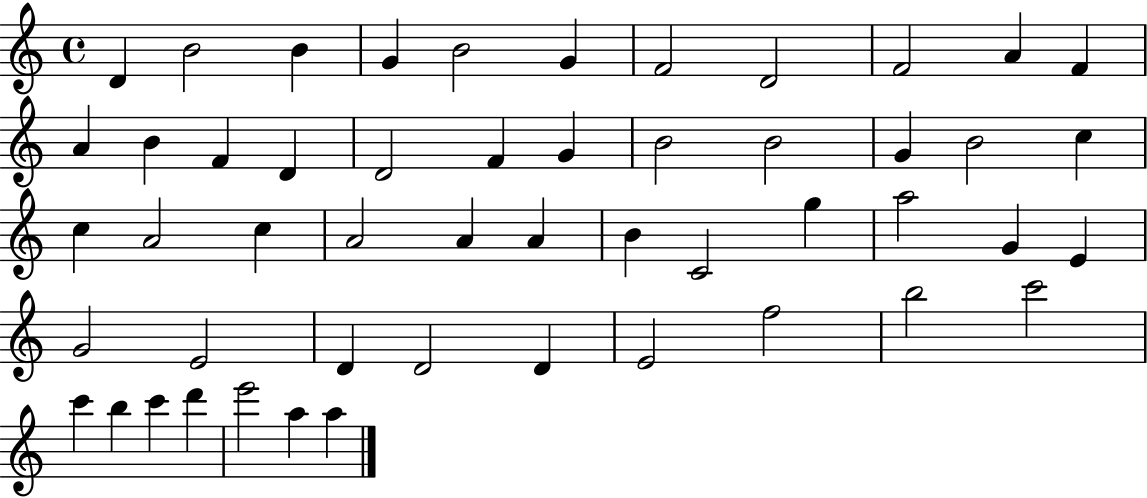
{
  \clef treble
  \time 4/4
  \defaultTimeSignature
  \key c \major
  d'4 b'2 b'4 | g'4 b'2 g'4 | f'2 d'2 | f'2 a'4 f'4 | \break a'4 b'4 f'4 d'4 | d'2 f'4 g'4 | b'2 b'2 | g'4 b'2 c''4 | \break c''4 a'2 c''4 | a'2 a'4 a'4 | b'4 c'2 g''4 | a''2 g'4 e'4 | \break g'2 e'2 | d'4 d'2 d'4 | e'2 f''2 | b''2 c'''2 | \break c'''4 b''4 c'''4 d'''4 | e'''2 a''4 a''4 | \bar "|."
}